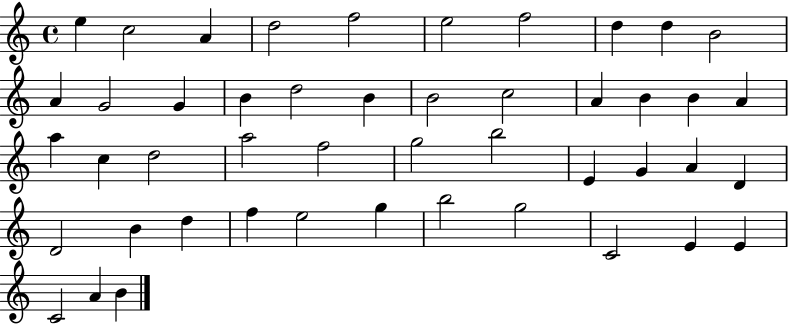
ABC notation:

X:1
T:
M:C
L:1/8
K:C
e2 c4 A2 | d4 f4 | e4 f4 | d2 d2 B4 |
A2 G4 G2 | B2 d4 B2 | B4 c4 | A2 B2 B2 A2 |
a2 c2 d4 | a4 f4 | g4 b4 | E2 G2 A2 D2 |
D4 B2 d2 | f2 e4 g2 | b4 g4 | C4 E2 E2 |
C4 A2 B2 |]